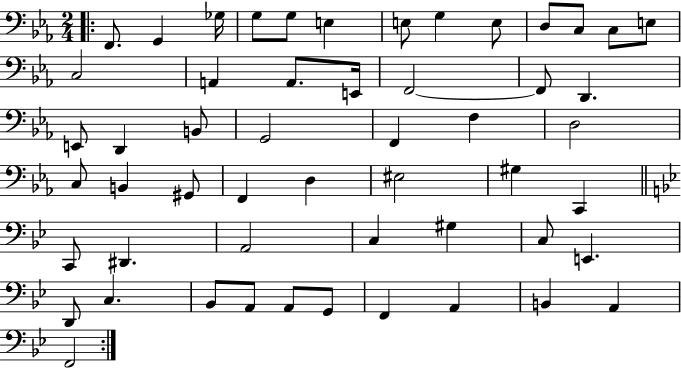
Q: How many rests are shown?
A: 0